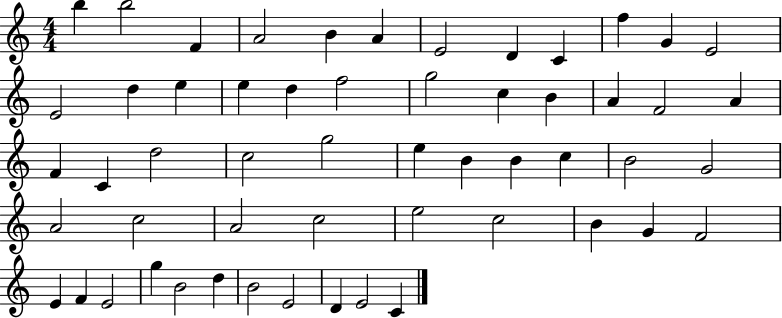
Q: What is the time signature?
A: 4/4